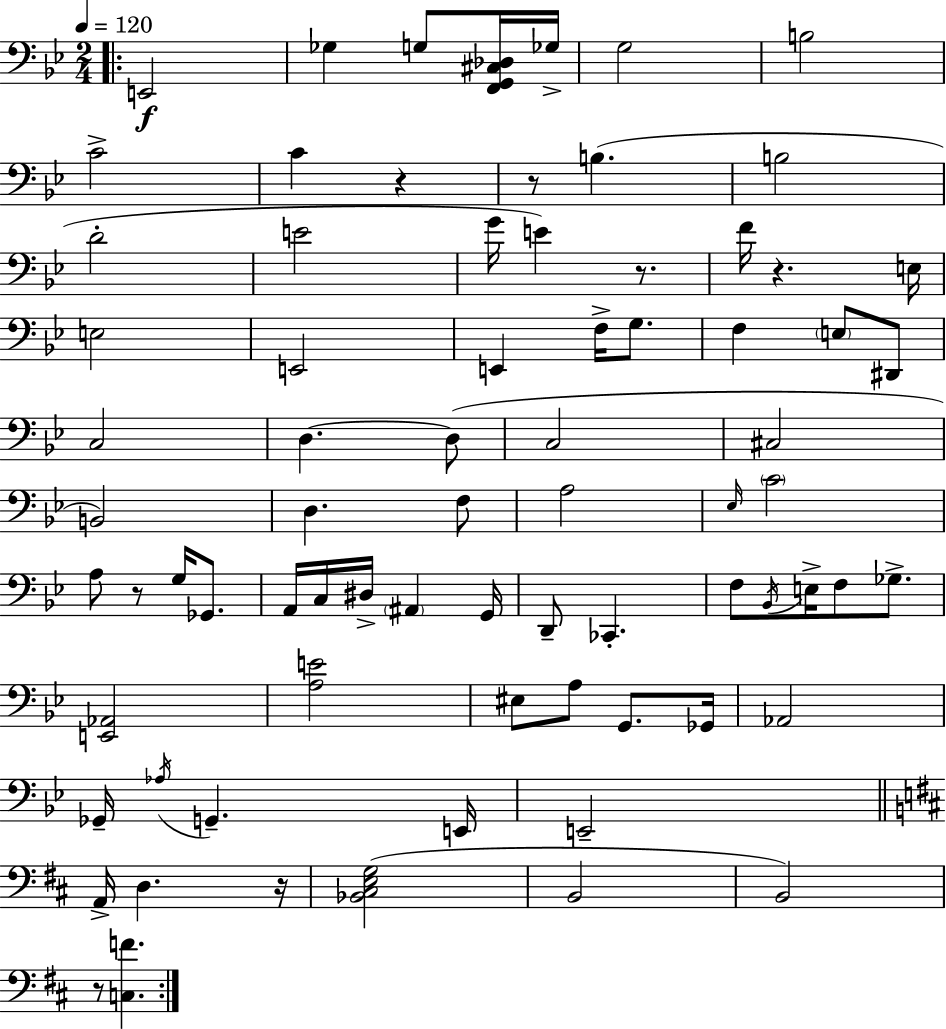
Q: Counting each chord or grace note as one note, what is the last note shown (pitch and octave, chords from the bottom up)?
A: [C3,F4]